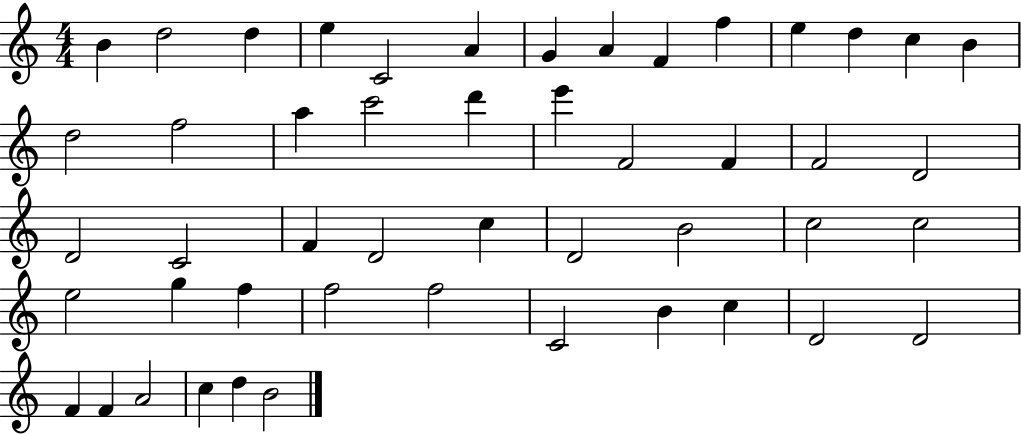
B4/q D5/h D5/q E5/q C4/h A4/q G4/q A4/q F4/q F5/q E5/q D5/q C5/q B4/q D5/h F5/h A5/q C6/h D6/q E6/q F4/h F4/q F4/h D4/h D4/h C4/h F4/q D4/h C5/q D4/h B4/h C5/h C5/h E5/h G5/q F5/q F5/h F5/h C4/h B4/q C5/q D4/h D4/h F4/q F4/q A4/h C5/q D5/q B4/h